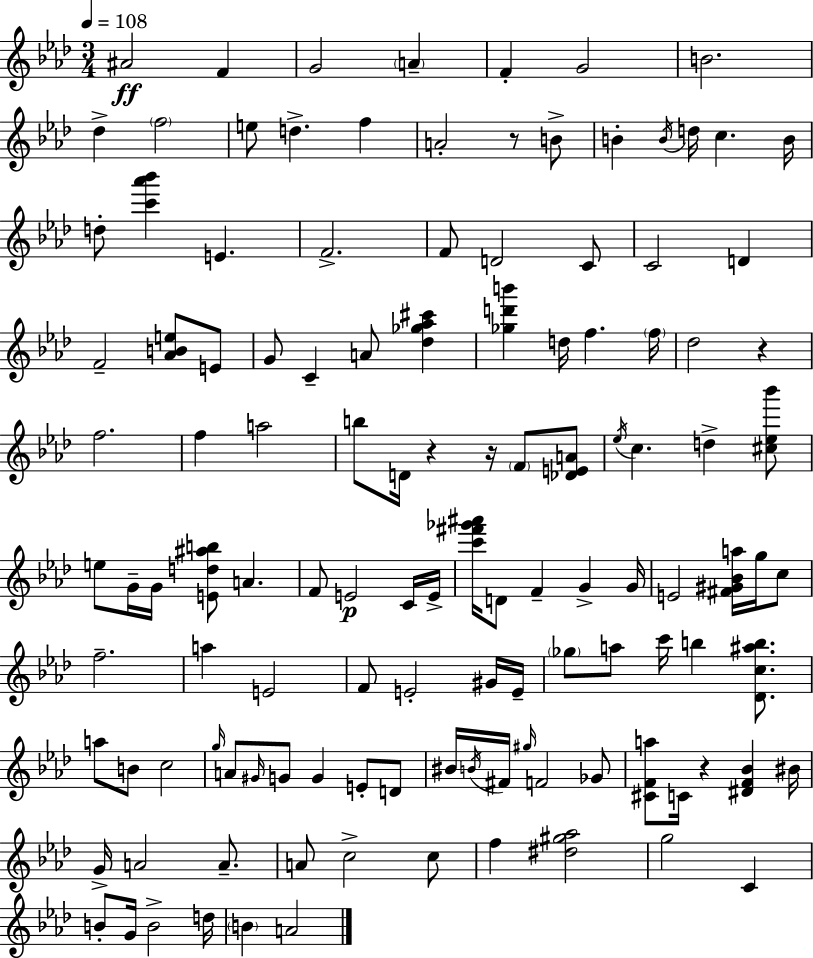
A#4/h F4/q G4/h A4/q F4/q G4/h B4/h. Db5/q F5/h E5/e D5/q. F5/q A4/h R/e B4/e B4/q {B4/s} D5/s C5/q. B4/s D5/e [C6,Ab6,Bb6]/q E4/q. F4/h. F4/e D4/h C4/e C4/h D4/q F4/h [Ab4,B4,E5]/e E4/e G4/e C4/q A4/e [Db5,Gb5,Ab5,C#6]/q [Gb5,D6,B6]/q D5/s F5/q. F5/s Db5/h R/q F5/h. F5/q A5/h B5/e D4/s R/q R/s F4/e [Db4,E4,A4]/e {Eb5/s} C5/q. D5/q [C#5,Eb5,Bb6]/e E5/e G4/s G4/s [E4,D5,A#5,B5]/e A4/q. F4/e E4/h C4/s E4/s [C6,F#6,Gb6,A#6]/s D4/e F4/q G4/q G4/s E4/h [F#4,G#4,Bb4,A5]/s G5/s C5/e F5/h. A5/q E4/h F4/e E4/h G#4/s E4/s Gb5/e A5/e C6/s B5/q [Db4,C5,A#5,B5]/e. A5/e B4/e C5/h {G5/s} A4/e {G#4/s} G4/e G4/q E4/e D4/e B#4/s {B4/s} F#4/s {G#5/s} F4/h Gb4/e [C#4,F4,A5]/e C4/s R/q [D#4,F4,Bb4]/q B#4/s G4/s A4/h A4/e. A4/e C5/h C5/e F5/q [D#5,G#5,Ab5]/h G5/h C4/q B4/e G4/s B4/h D5/s B4/q A4/h